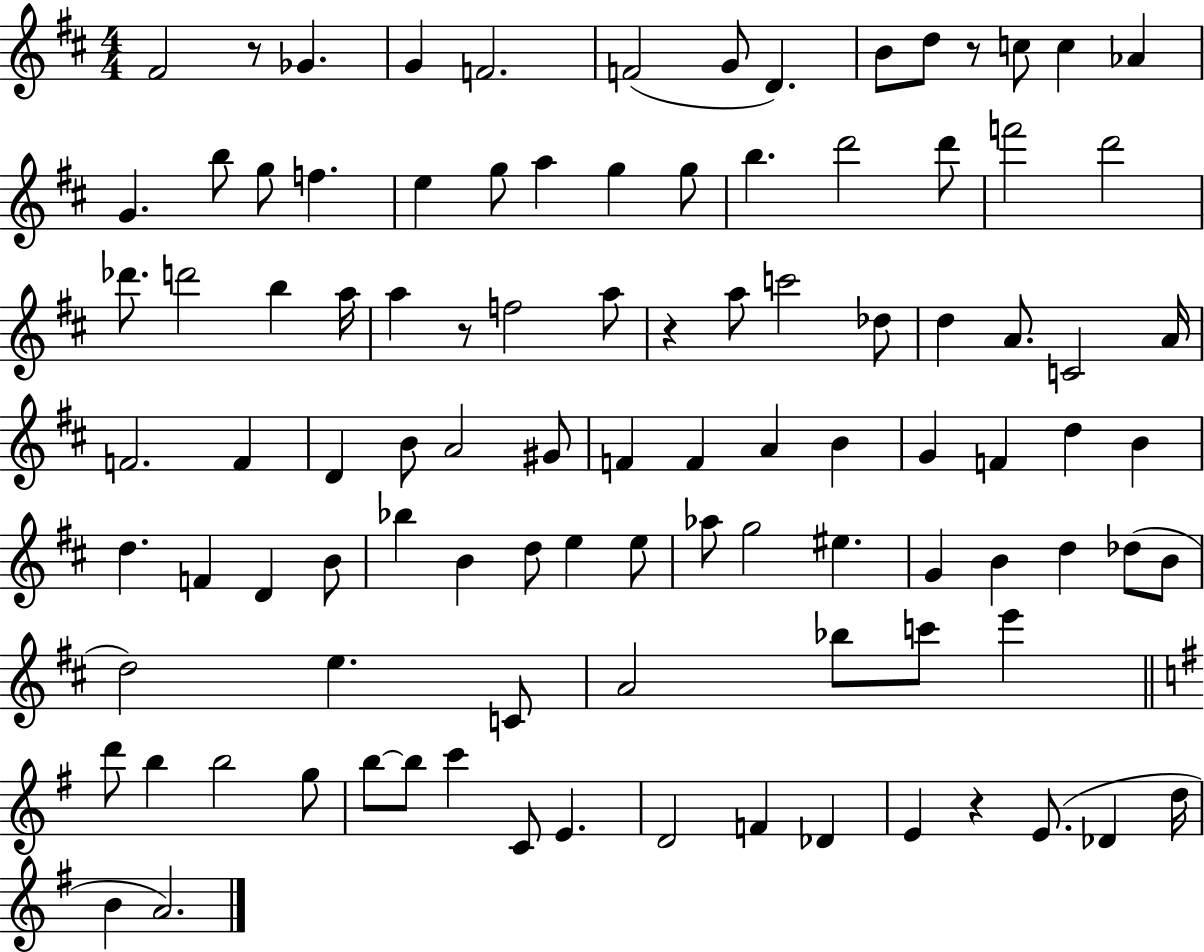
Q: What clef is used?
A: treble